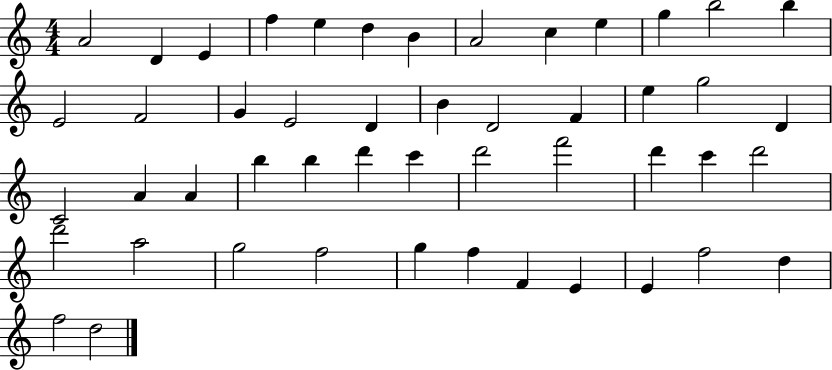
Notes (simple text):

A4/h D4/q E4/q F5/q E5/q D5/q B4/q A4/h C5/q E5/q G5/q B5/h B5/q E4/h F4/h G4/q E4/h D4/q B4/q D4/h F4/q E5/q G5/h D4/q C4/h A4/q A4/q B5/q B5/q D6/q C6/q D6/h F6/h D6/q C6/q D6/h D6/h A5/h G5/h F5/h G5/q F5/q F4/q E4/q E4/q F5/h D5/q F5/h D5/h